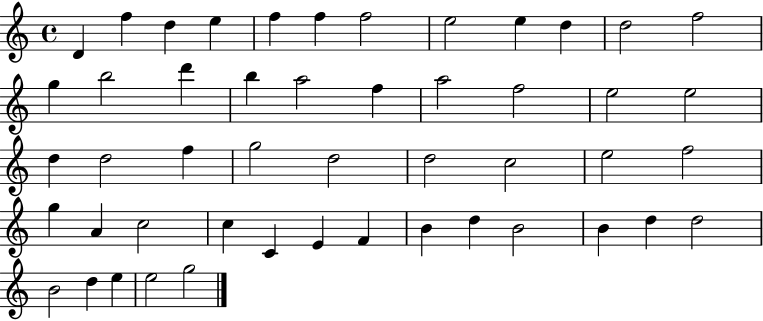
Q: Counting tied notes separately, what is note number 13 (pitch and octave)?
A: G5